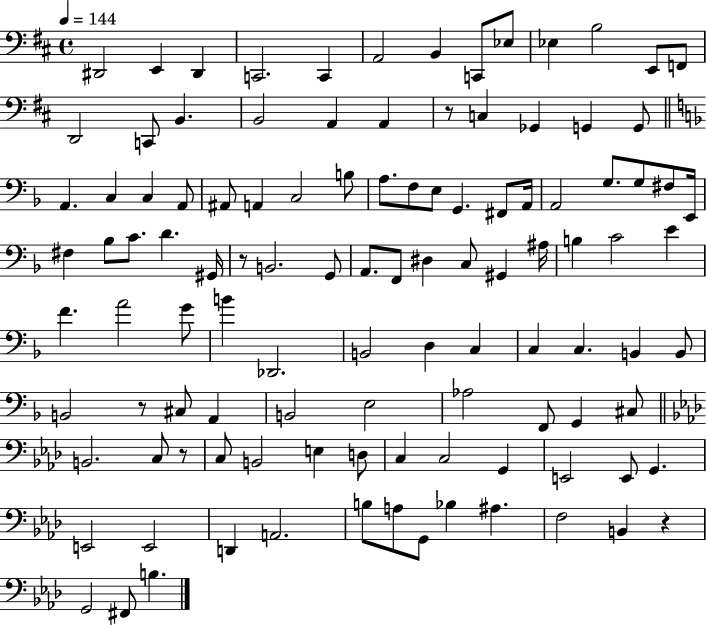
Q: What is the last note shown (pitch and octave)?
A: B3